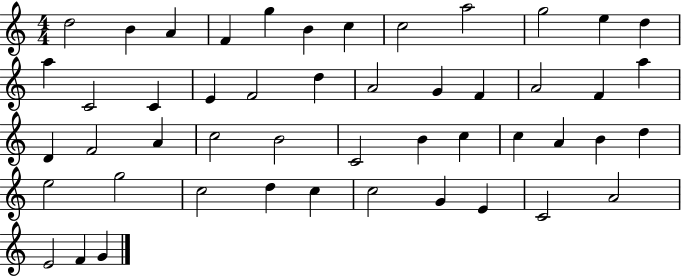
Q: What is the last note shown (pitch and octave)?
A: G4